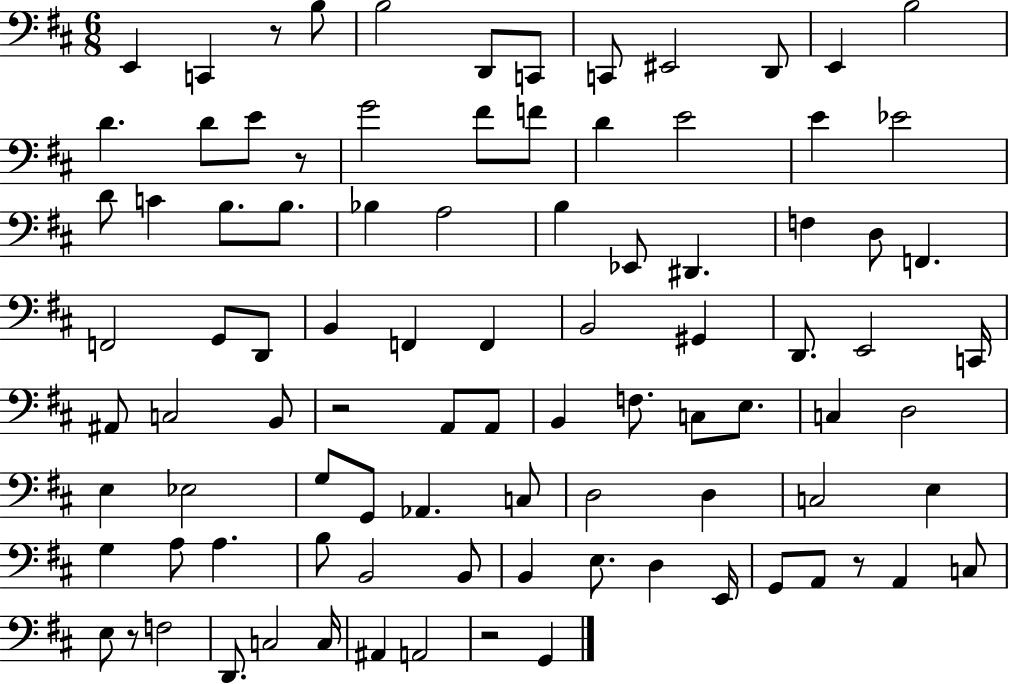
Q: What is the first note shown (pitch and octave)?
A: E2